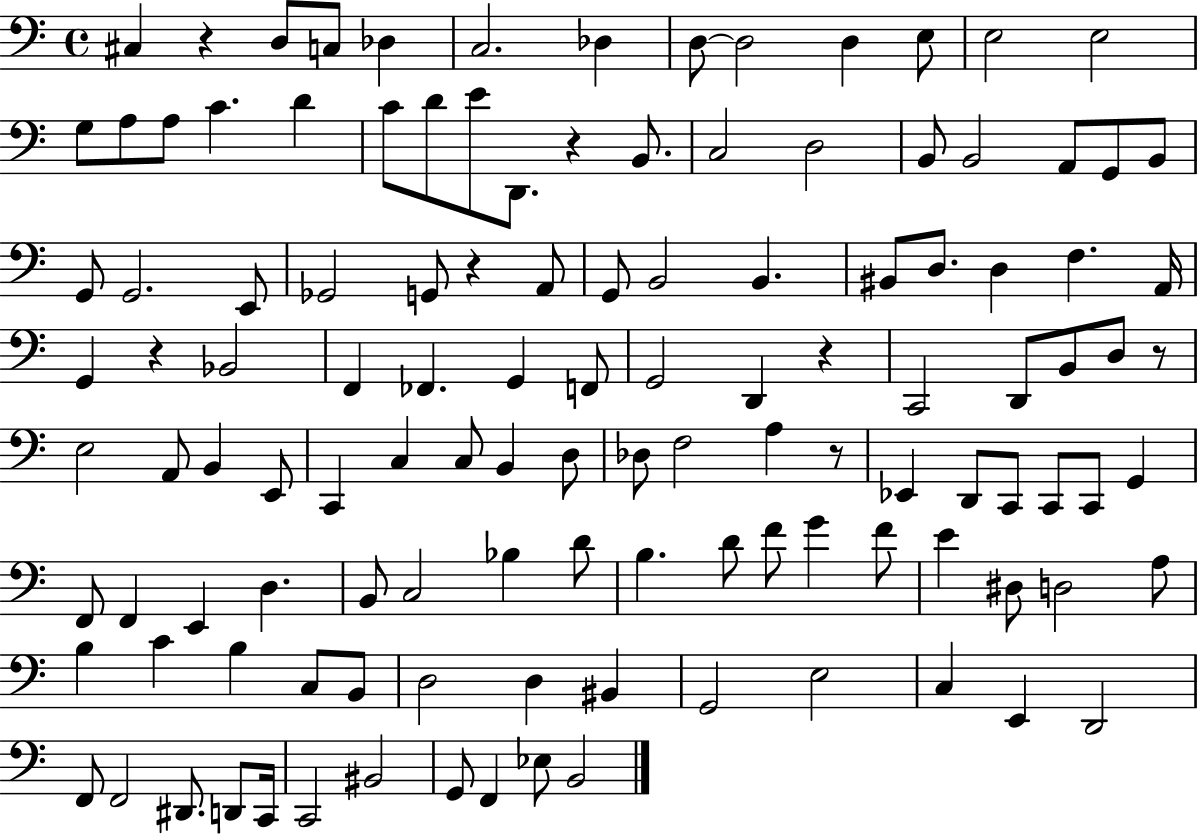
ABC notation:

X:1
T:
M:C
L:1/8
K:C clef=bass
^C,2 z2 D, =C, _D,2 | C,6 _D,2 | D,- D,4 D,2 E, | E,4 E,4 |
G, A, A, C3 D2 | C D E D,,3/2 z2 B,,3/2 | C,4 D,4 | B,, B,,4 A,, G,, B,, |
G,, G,,6 E,, | _G,,4 =G,, z2 A,, | G,, B,,4 B,,3 | ^B,, D,3/2 D,2 F,3 A,,/2 |
G,,2 z2 _B,,4 | F,,2 _F,,3 G,,2 =F,, | G,,4 D,,2 z2 | C,,4 D,, B,, D, z |
E,4 A,, B,,2 E,, | C,,2 C,2 C, B,,2 D, | _D, F,4 A,2 z | _E,,2 D,, C,, C,, C,, G,,2 |
F,, F,,2 E,,2 D,3 | B,, C,4 _B,2 D | B,3 D F G2 F | E2 ^D, =D,4 A, |
B,2 C2 B,2 C, B,, | D,4 D,2 ^B,,2 | G,,4 E,4 | C,2 E,,2 D,,4 |
F,, F,,4 ^D,,3/2 =D,, C,,/2 | C,,4 ^B,,4 | G,, F,,2 _E, B,,4 |]